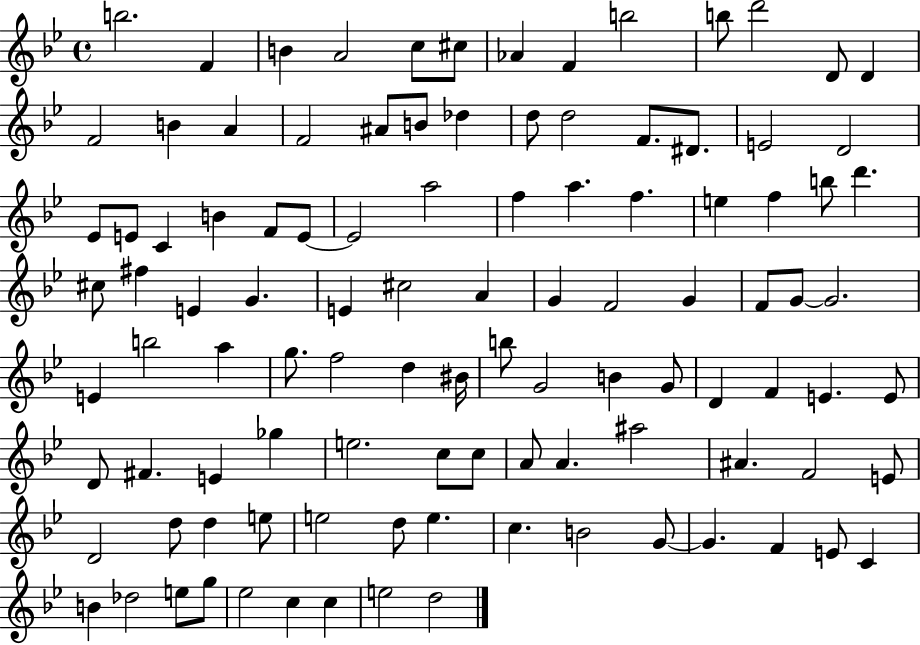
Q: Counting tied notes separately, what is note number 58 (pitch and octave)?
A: G5